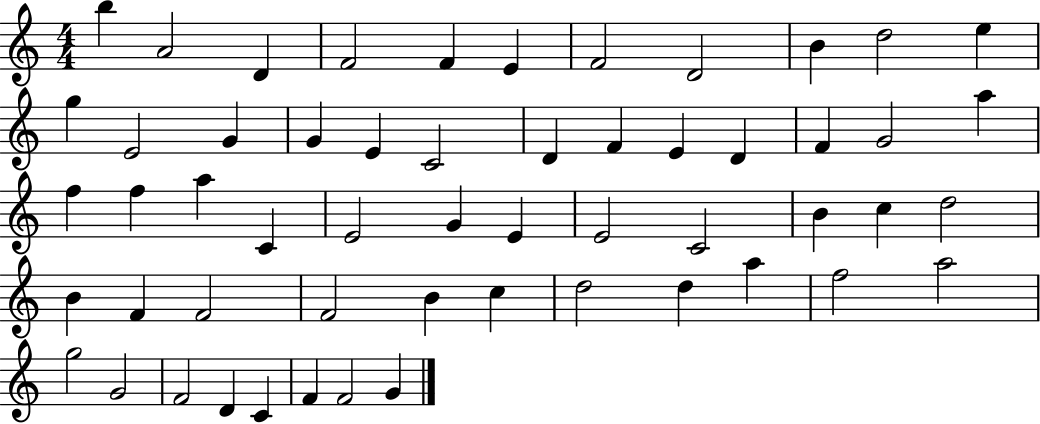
B5/q A4/h D4/q F4/h F4/q E4/q F4/h D4/h B4/q D5/h E5/q G5/q E4/h G4/q G4/q E4/q C4/h D4/q F4/q E4/q D4/q F4/q G4/h A5/q F5/q F5/q A5/q C4/q E4/h G4/q E4/q E4/h C4/h B4/q C5/q D5/h B4/q F4/q F4/h F4/h B4/q C5/q D5/h D5/q A5/q F5/h A5/h G5/h G4/h F4/h D4/q C4/q F4/q F4/h G4/q